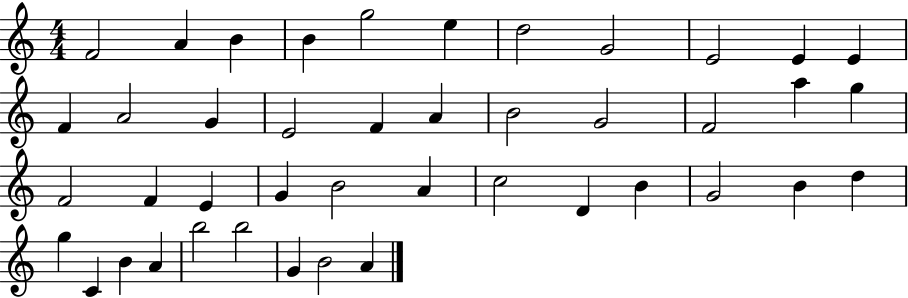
F4/h A4/q B4/q B4/q G5/h E5/q D5/h G4/h E4/h E4/q E4/q F4/q A4/h G4/q E4/h F4/q A4/q B4/h G4/h F4/h A5/q G5/q F4/h F4/q E4/q G4/q B4/h A4/q C5/h D4/q B4/q G4/h B4/q D5/q G5/q C4/q B4/q A4/q B5/h B5/h G4/q B4/h A4/q